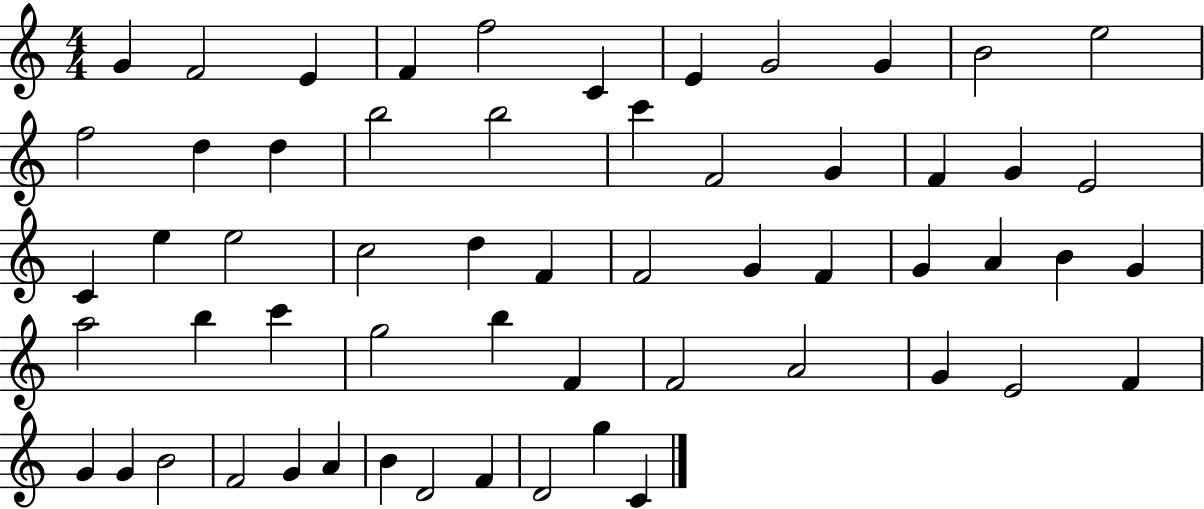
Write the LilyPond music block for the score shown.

{
  \clef treble
  \numericTimeSignature
  \time 4/4
  \key c \major
  g'4 f'2 e'4 | f'4 f''2 c'4 | e'4 g'2 g'4 | b'2 e''2 | \break f''2 d''4 d''4 | b''2 b''2 | c'''4 f'2 g'4 | f'4 g'4 e'2 | \break c'4 e''4 e''2 | c''2 d''4 f'4 | f'2 g'4 f'4 | g'4 a'4 b'4 g'4 | \break a''2 b''4 c'''4 | g''2 b''4 f'4 | f'2 a'2 | g'4 e'2 f'4 | \break g'4 g'4 b'2 | f'2 g'4 a'4 | b'4 d'2 f'4 | d'2 g''4 c'4 | \break \bar "|."
}